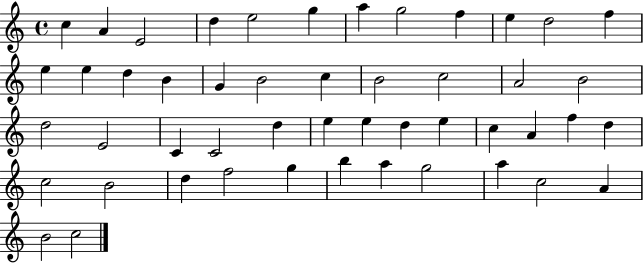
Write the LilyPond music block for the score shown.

{
  \clef treble
  \time 4/4
  \defaultTimeSignature
  \key c \major
  c''4 a'4 e'2 | d''4 e''2 g''4 | a''4 g''2 f''4 | e''4 d''2 f''4 | \break e''4 e''4 d''4 b'4 | g'4 b'2 c''4 | b'2 c''2 | a'2 b'2 | \break d''2 e'2 | c'4 c'2 d''4 | e''4 e''4 d''4 e''4 | c''4 a'4 f''4 d''4 | \break c''2 b'2 | d''4 f''2 g''4 | b''4 a''4 g''2 | a''4 c''2 a'4 | \break b'2 c''2 | \bar "|."
}